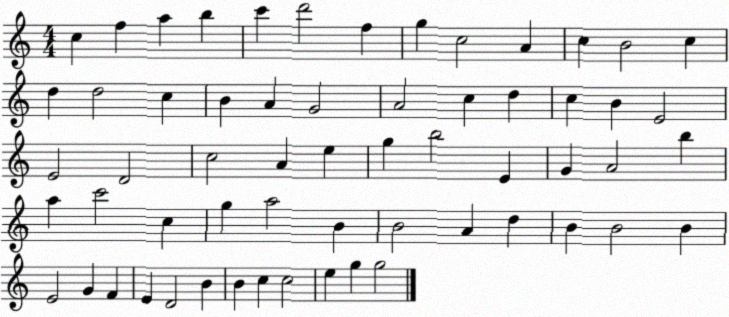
X:1
T:
M:4/4
L:1/8
K:C
c2 f2 a2 b2 | c'2 d'4 f2 | g2 c4 A2 | c2 B4 c2 |
d2 d4 c2 | B2 A2 G4 | A4 c2 d2 | c2 B2 E4 |
E4 D4 | c4 A2 e2 | g2 b4 E2 | G2 A4 b2 |
a2 c'4 c2 | g2 a4 B2 | B4 A2 d2 | B2 B4 B2 |
E4 G2 F2 | E2 D4 B2 | B2 c2 c4 | e2 g2 g4 |]